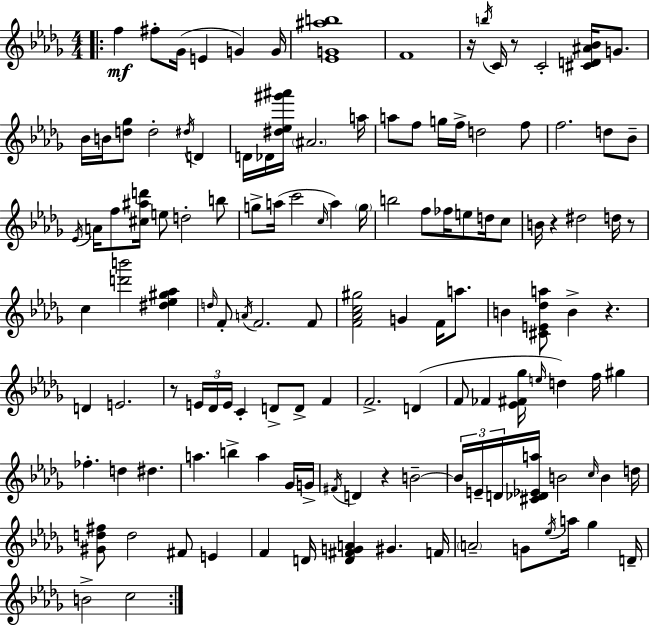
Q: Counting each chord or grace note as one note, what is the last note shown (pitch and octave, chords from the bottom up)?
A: C5